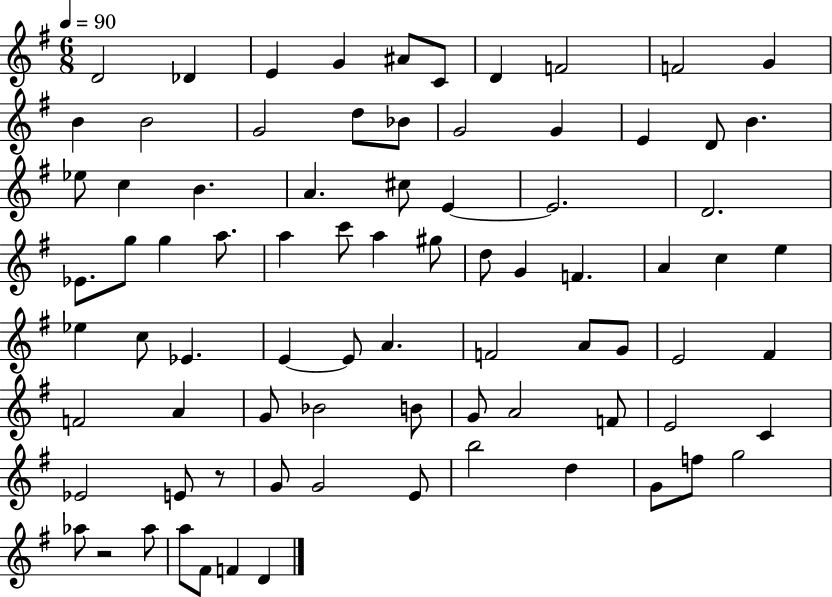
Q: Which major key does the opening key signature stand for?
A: G major